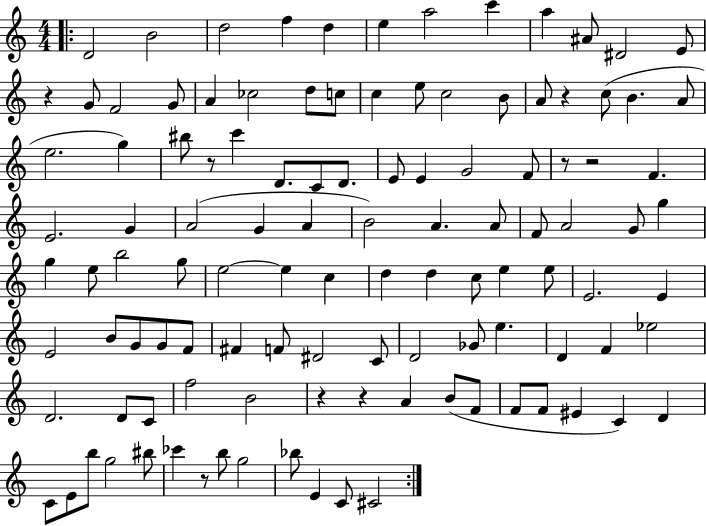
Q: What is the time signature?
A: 4/4